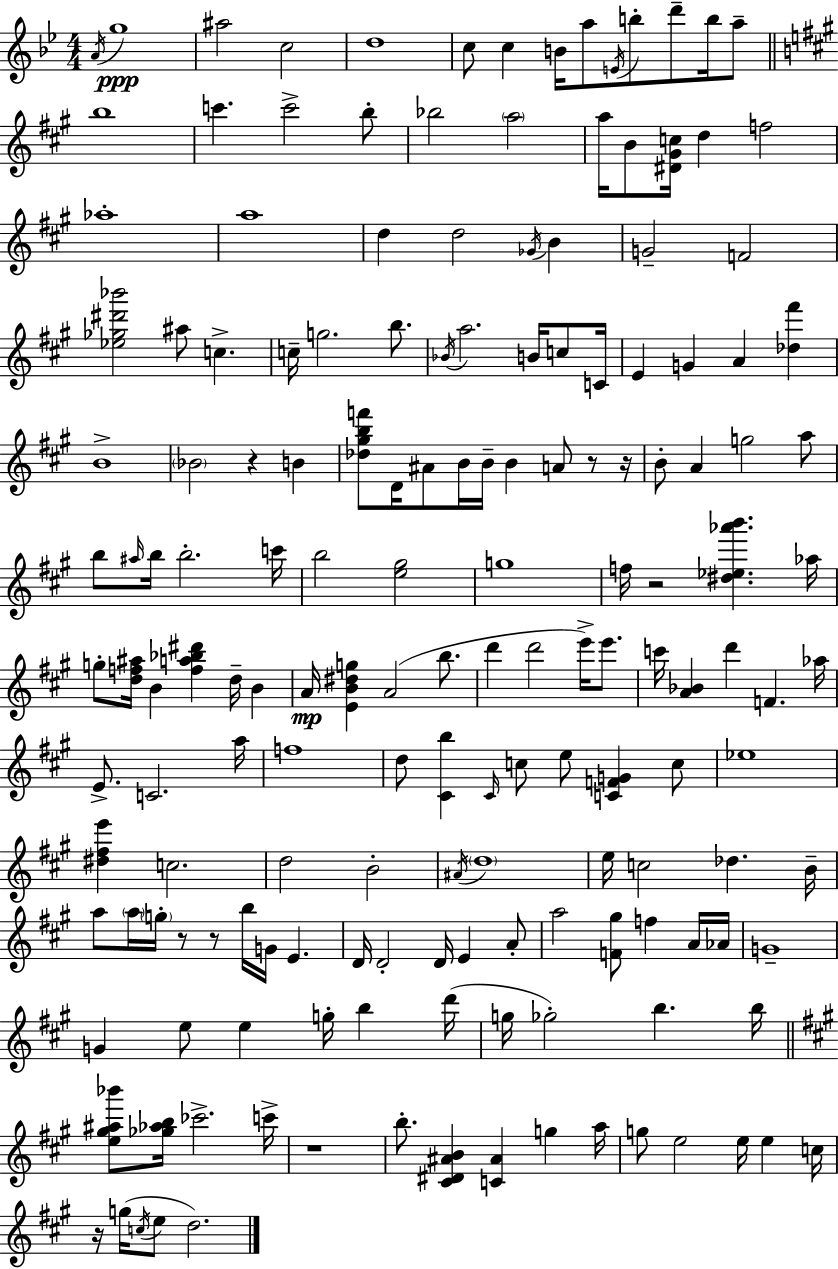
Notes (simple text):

{A4/s} G5/w A#5/h C5/h D5/w C5/e C5/q B4/s A5/e {E4/s} B5/e D6/e B5/s A5/e B5/w C6/q. C6/h B5/e Bb5/h A5/h A5/s B4/e [D#4,G#4,C5]/s D5/q F5/h Ab5/w A5/w D5/q D5/h {Gb4/s} B4/q G4/h F4/h [Eb5,Gb5,D#6,Bb6]/h A#5/e C5/q. C5/s G5/h. B5/e. {Bb4/s} A5/h. B4/s C5/e C4/s E4/q G4/q A4/q [Db5,F#6]/q B4/w Bb4/h R/q B4/q [Db5,G#5,B5,F6]/e D4/s A#4/e B4/s B4/s B4/q A4/e R/e R/s B4/e A4/q G5/h A5/e B5/e {A#5/s} B5/s B5/h. C6/s B5/h [E5,G#5]/h G5/w F5/s R/h [D#5,Eb5,Ab6,B6]/q. Ab5/s G5/e [D5,F5,A#5]/s B4/q [F5,A5,Bb5,D#6]/q D5/s B4/q A4/s [E4,B4,D#5,G5]/q A4/h B5/e. D6/q D6/h E6/s E6/e. C6/s [A4,Bb4]/q D6/q F4/q. Ab5/s E4/e. C4/h. A5/s F5/w D5/e [C#4,B5]/q {C#4/s} C5/e E5/e [C4,F4,G4]/q C5/e Eb5/w [D#5,F#5,E6]/q C5/h. D5/h B4/h {A#4/s} D5/w E5/s C5/h Db5/q. B4/s A5/e A5/s G5/s R/e R/e B5/s G4/s E4/q. D4/s D4/h D4/s E4/q A4/e A5/h [F4,G#5]/e F5/q A4/s Ab4/s G4/w G4/q E5/e E5/q G5/s B5/q D6/s G5/s Gb5/h B5/q. B5/s [E5,G#5,A#5,Bb6]/e [Gb5,Ab5,B5]/s Cb6/h. C6/s R/w B5/e. [C#4,D#4,A#4,B4]/q [C4,A#4]/q G5/q A5/s G5/e E5/h E5/s E5/q C5/s R/s G5/s {C5/s} E5/e D5/h.